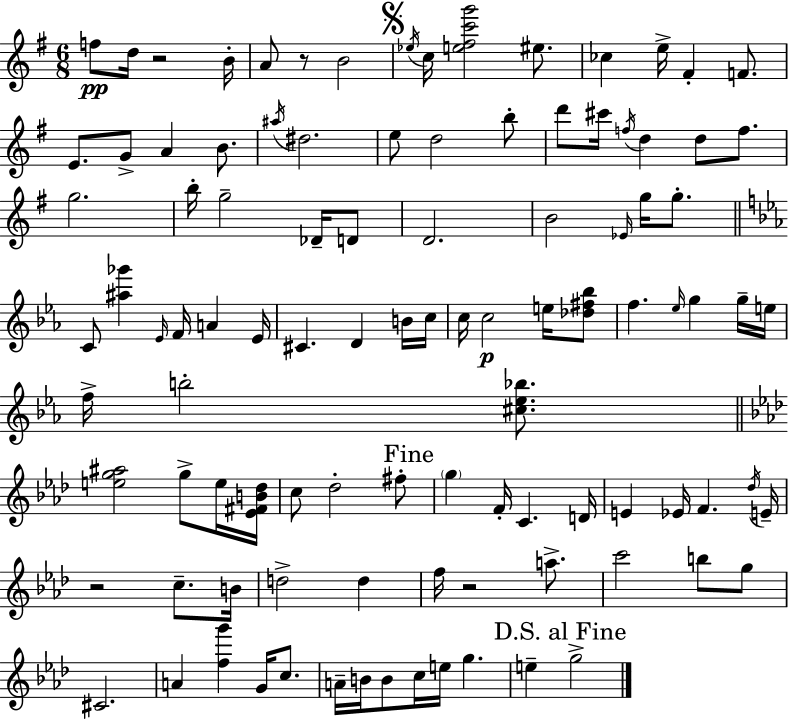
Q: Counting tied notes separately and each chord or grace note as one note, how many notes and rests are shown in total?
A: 102